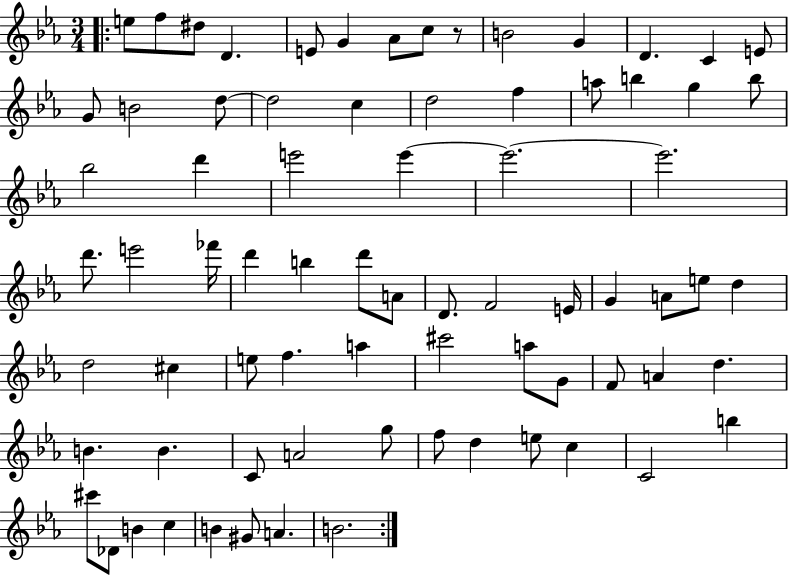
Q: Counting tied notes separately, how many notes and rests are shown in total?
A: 75